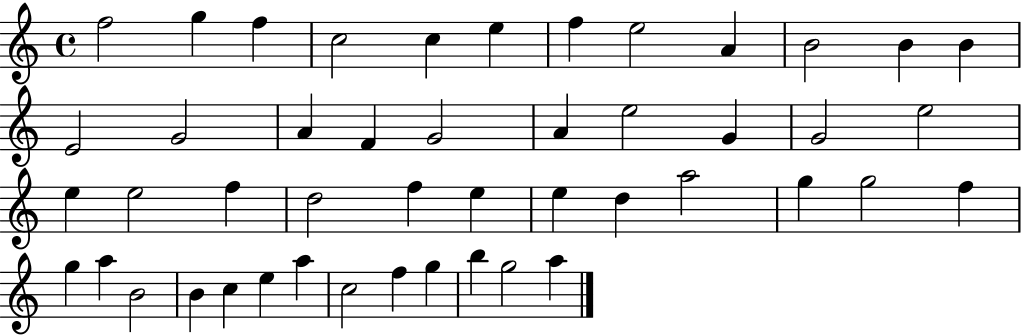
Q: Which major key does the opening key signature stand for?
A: C major